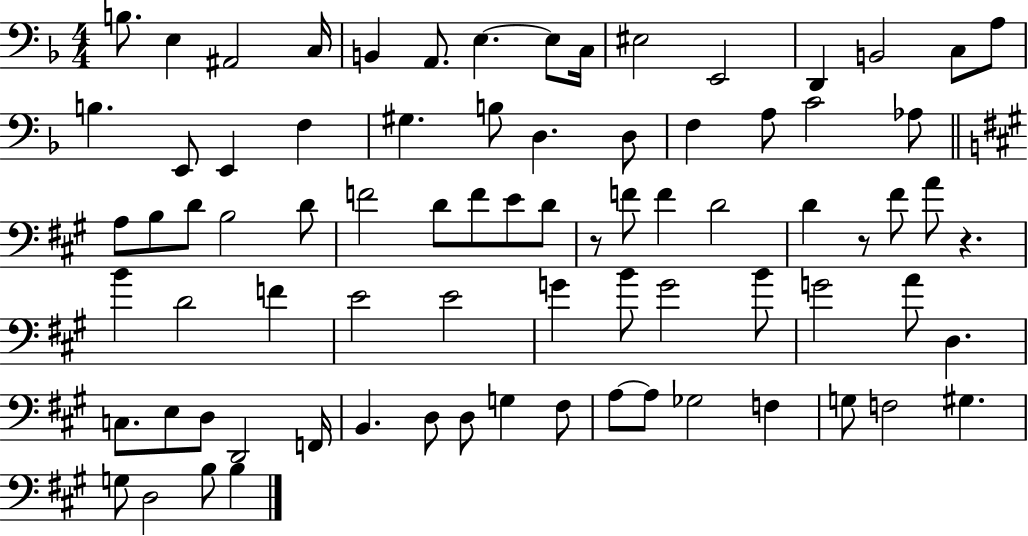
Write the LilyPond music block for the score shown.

{
  \clef bass
  \numericTimeSignature
  \time 4/4
  \key f \major
  b8. e4 ais,2 c16 | b,4 a,8. e4.~ e8 c16 | eis2 e,2 | d,4 b,2 c8 a8 | \break b4. e,8 e,4 f4 | gis4. b8 d4. d8 | f4 a8 c'2 aes8 | \bar "||" \break \key a \major a8 b8 d'8 b2 d'8 | f'2 d'8 f'8 e'8 d'8 | r8 f'8 f'4 d'2 | d'4 r8 fis'8 a'8 r4. | \break b'4 d'2 f'4 | e'2 e'2 | g'4 b'8 g'2 b'8 | g'2 a'8 d4. | \break c8. e8 d8 d,2 f,16 | b,4. d8 d8 g4 fis8 | a8~ a8 ges2 f4 | g8 f2 gis4. | \break g8 d2 b8 b4 | \bar "|."
}